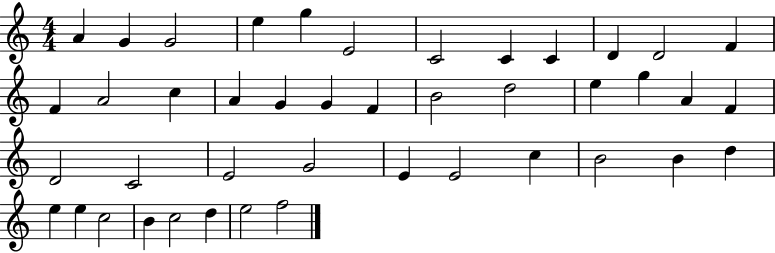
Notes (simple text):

A4/q G4/q G4/h E5/q G5/q E4/h C4/h C4/q C4/q D4/q D4/h F4/q F4/q A4/h C5/q A4/q G4/q G4/q F4/q B4/h D5/h E5/q G5/q A4/q F4/q D4/h C4/h E4/h G4/h E4/q E4/h C5/q B4/h B4/q D5/q E5/q E5/q C5/h B4/q C5/h D5/q E5/h F5/h